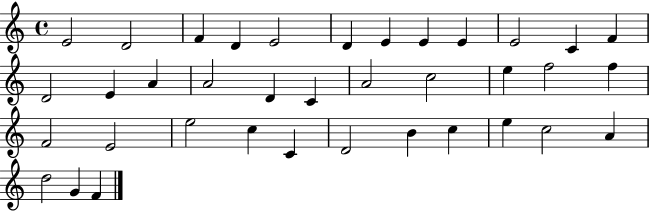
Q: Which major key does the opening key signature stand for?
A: C major